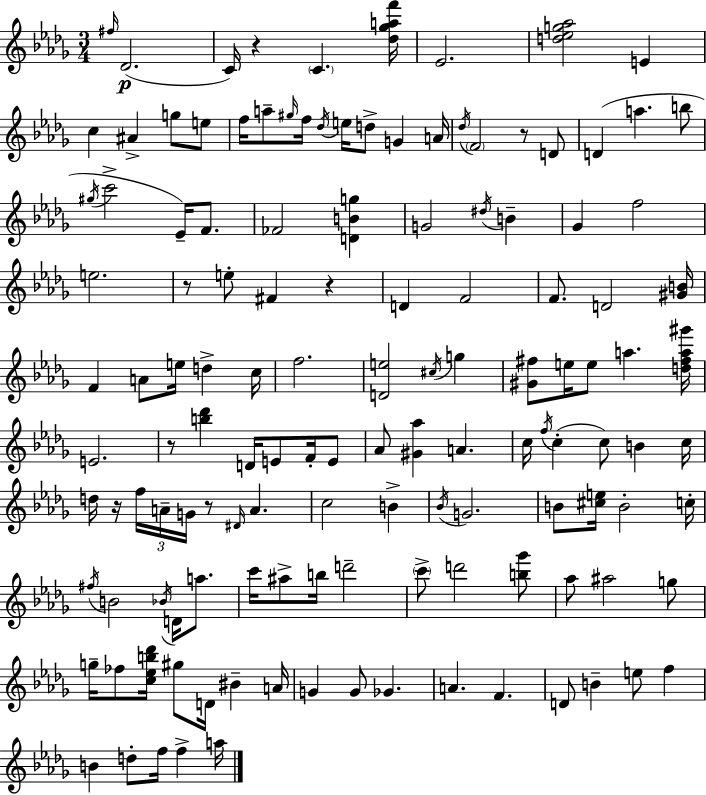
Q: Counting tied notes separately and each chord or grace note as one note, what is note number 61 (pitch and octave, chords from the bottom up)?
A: E4